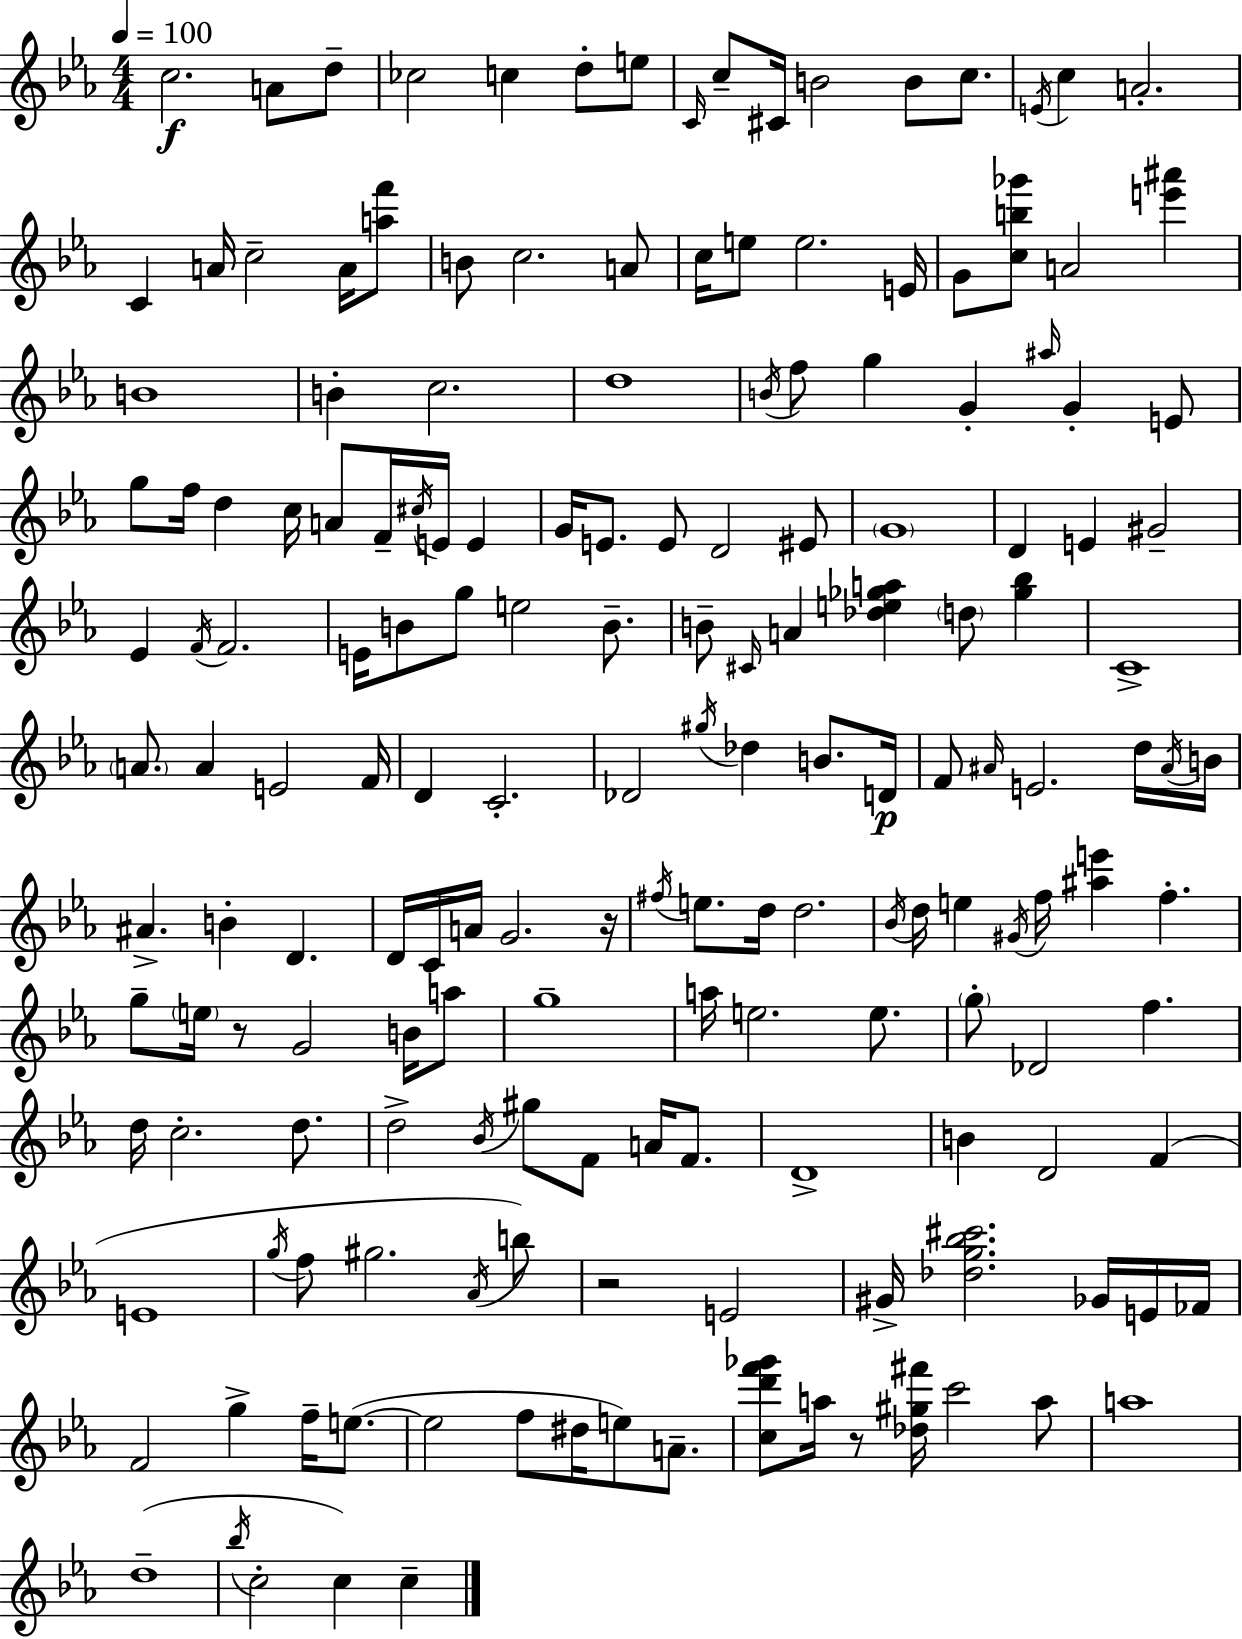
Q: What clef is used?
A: treble